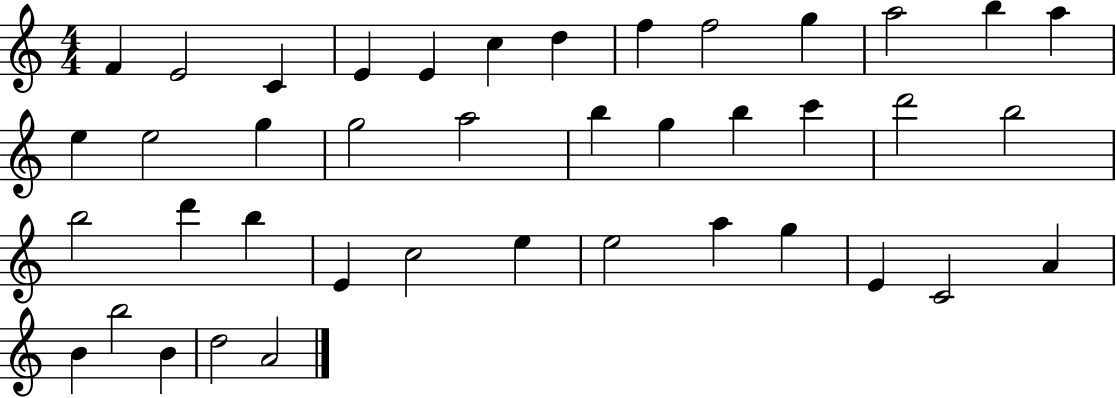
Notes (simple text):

F4/q E4/h C4/q E4/q E4/q C5/q D5/q F5/q F5/h G5/q A5/h B5/q A5/q E5/q E5/h G5/q G5/h A5/h B5/q G5/q B5/q C6/q D6/h B5/h B5/h D6/q B5/q E4/q C5/h E5/q E5/h A5/q G5/q E4/q C4/h A4/q B4/q B5/h B4/q D5/h A4/h